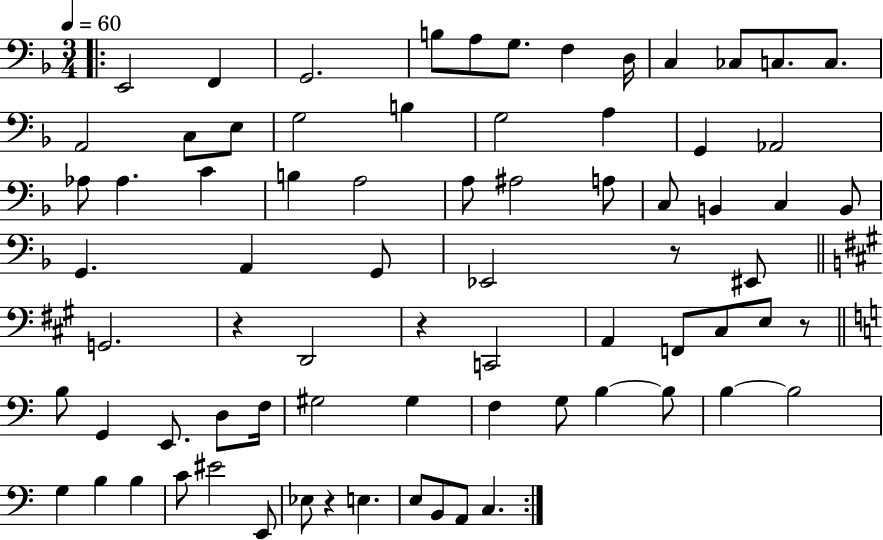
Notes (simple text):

E2/h F2/q G2/h. B3/e A3/e G3/e. F3/q D3/s C3/q Cb3/e C3/e. C3/e. A2/h C3/e E3/e G3/h B3/q G3/h A3/q G2/q Ab2/h Ab3/e Ab3/q. C4/q B3/q A3/h A3/e A#3/h A3/e C3/e B2/q C3/q B2/e G2/q. A2/q G2/e Eb2/h R/e E#2/e G2/h. R/q D2/h R/q C2/h A2/q F2/e C#3/e E3/e R/e B3/e G2/q E2/e. D3/e F3/s G#3/h G#3/q F3/q G3/e B3/q B3/e B3/q B3/h G3/q B3/q B3/q C4/e E#4/h E2/e Eb3/e R/q E3/q. E3/e B2/e A2/e C3/q.